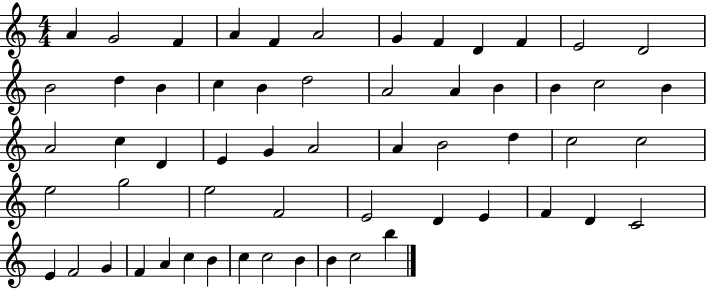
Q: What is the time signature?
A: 4/4